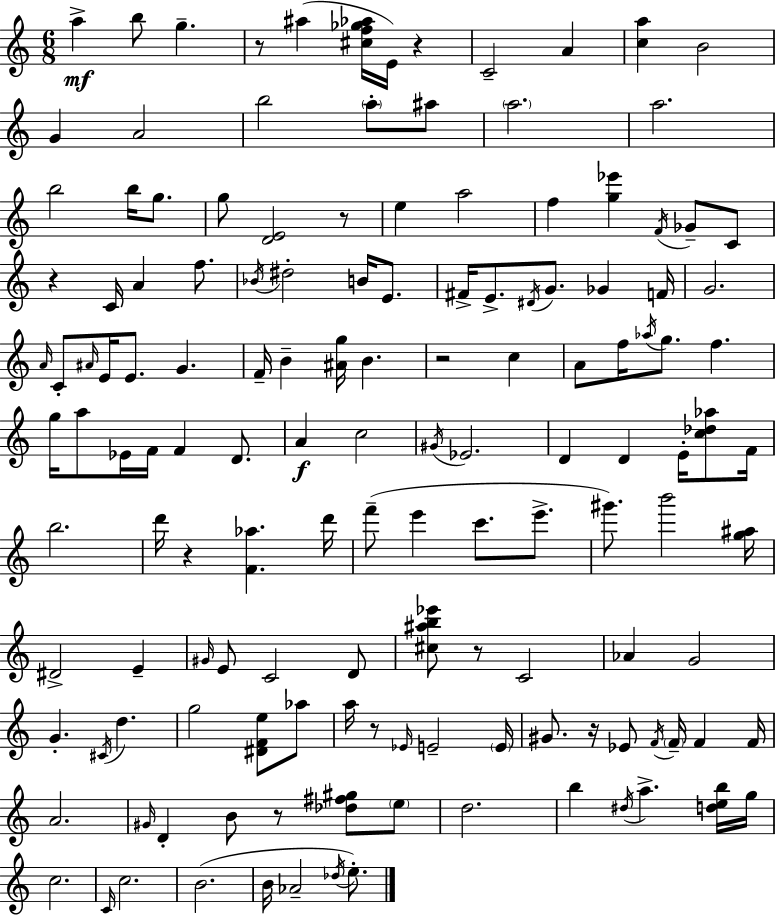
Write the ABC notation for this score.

X:1
T:
M:6/8
L:1/8
K:C
!mf!!accent!a2 b !tenuto!g3 | z (^a2 [^cf_g_a]/2 E/2) z2 | !tenuto!C4 A2 | [ca]2 B4 |
G2 A4 | b4 .a ^a | a6 | a6 |
b4 b/2 g3/2 | g [DE]4 z | e2 a4 | f2 [g_e']2 {/F/2} !tenuto!_G C |
z2 C/2 A2 f3/2 | {/_B/2} .^d4 =B/2 E3/2 | !accent!^F/2 !accent!E3/2 {/^D/2} G3/2 _G2 =F/2 | G6 |
{A/2} .C {^A/2} E/2 E3/2 G3 | !tenuto!F/2 !tenuto!B2 [^Ag]/2 B3 | z4 c2 | A f/2 {/_a/2} g3/2 f3 |
g/2 a _E/2 F/2 F2 D3/2 | !f!A2 c4 | {/^G/2} _E6 | D2 D2 .E/2 [c_d_a] F/2 |
b6 | d'/2 z2 [F_a]3 d'/2 | (!tenuto!f' e'2 c'3/2 !accent!e'3/2 | ^g'3/2) b'4 [=g^a]/2 |
!accent!^D4 !tenuto!E2 | {^G/2} E C4 D | [^c^ab_e'] z =C4 | _A2 G4 |
.G3 {/^C/2} d3 | g4 [^DFe] _a | a/2 z {_E/2} !tenuto!=E4 =E/2 | ^G3/2 z/2 _E {/F/2} !tenuto!F/2 F2 F/2 |
A6 | {^G/2} .D2 B z [_d^f^g] e | d6 | b2 {/^d/2} !accent!a3 [=deb]/2 g/2 |
c6 | {C/2} c6 | (B6 | B/2 !tenuto!_A4 {/_d/2} .e3/2) |]